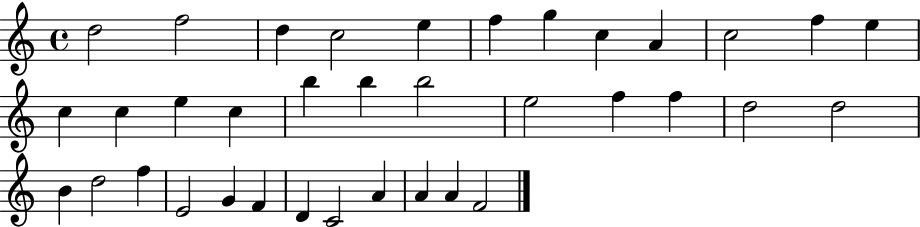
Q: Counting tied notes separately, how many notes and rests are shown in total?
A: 36